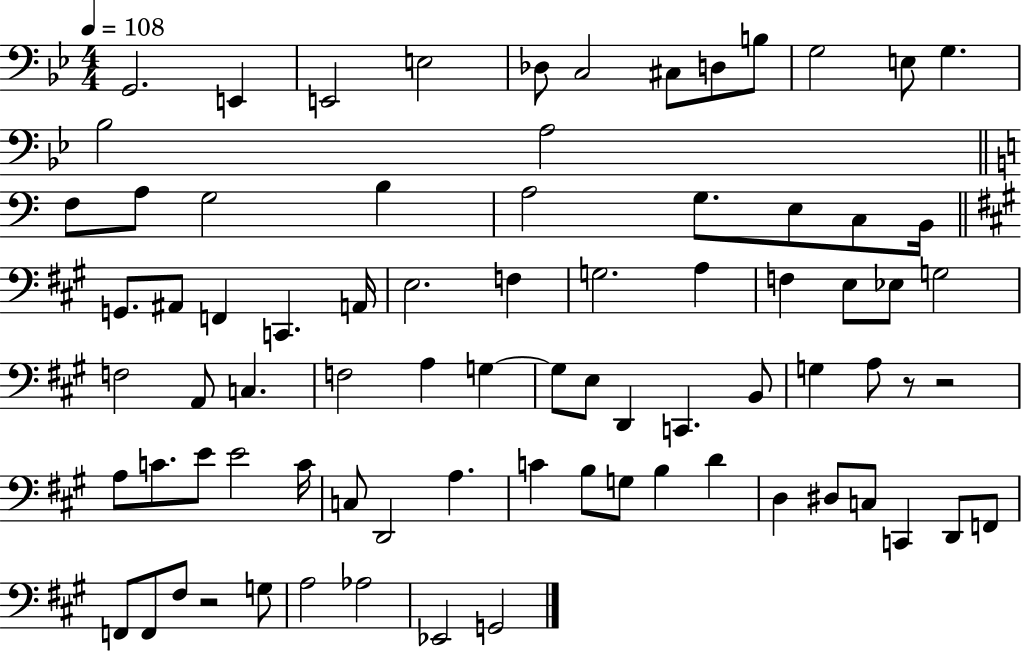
X:1
T:
M:4/4
L:1/8
Q:1/4=108
K:Bb clef=bass
G,,6 =E,,2 | =E,,4 =E,4 | _D, C,4 ^C, =D, =B, | G,4 =E, G,3 |
B,4 A,4 ||
K:C clef=bass
F, A, G,4 B,2 | A,4 G,3/2 E, C, B,,/2 ||
K:A clef=bass
=G,,3/2 ^A,, =F,,2 =C,,3 =A,,/2 | E,6 =F,2 | =G,6 A,2 | =F,2 E, _E, =G,4 |
=F,4 A,, =C,3 | =F,4 A,2 =G,2- | =G, E, D,,2 =C,,3 B,, | =G,2 A, z z4 |
A, =C3/2 E E4 =C/2 | =C, D,,4 A,3 | =C2 B, =G, B,2 D2 | D,2 ^D, =C, =C,,2 =D,, =F,, |
=F,, =F,, ^F, z4 =G, | A,4 _A,4 | _E,,4 =G,,4 |]